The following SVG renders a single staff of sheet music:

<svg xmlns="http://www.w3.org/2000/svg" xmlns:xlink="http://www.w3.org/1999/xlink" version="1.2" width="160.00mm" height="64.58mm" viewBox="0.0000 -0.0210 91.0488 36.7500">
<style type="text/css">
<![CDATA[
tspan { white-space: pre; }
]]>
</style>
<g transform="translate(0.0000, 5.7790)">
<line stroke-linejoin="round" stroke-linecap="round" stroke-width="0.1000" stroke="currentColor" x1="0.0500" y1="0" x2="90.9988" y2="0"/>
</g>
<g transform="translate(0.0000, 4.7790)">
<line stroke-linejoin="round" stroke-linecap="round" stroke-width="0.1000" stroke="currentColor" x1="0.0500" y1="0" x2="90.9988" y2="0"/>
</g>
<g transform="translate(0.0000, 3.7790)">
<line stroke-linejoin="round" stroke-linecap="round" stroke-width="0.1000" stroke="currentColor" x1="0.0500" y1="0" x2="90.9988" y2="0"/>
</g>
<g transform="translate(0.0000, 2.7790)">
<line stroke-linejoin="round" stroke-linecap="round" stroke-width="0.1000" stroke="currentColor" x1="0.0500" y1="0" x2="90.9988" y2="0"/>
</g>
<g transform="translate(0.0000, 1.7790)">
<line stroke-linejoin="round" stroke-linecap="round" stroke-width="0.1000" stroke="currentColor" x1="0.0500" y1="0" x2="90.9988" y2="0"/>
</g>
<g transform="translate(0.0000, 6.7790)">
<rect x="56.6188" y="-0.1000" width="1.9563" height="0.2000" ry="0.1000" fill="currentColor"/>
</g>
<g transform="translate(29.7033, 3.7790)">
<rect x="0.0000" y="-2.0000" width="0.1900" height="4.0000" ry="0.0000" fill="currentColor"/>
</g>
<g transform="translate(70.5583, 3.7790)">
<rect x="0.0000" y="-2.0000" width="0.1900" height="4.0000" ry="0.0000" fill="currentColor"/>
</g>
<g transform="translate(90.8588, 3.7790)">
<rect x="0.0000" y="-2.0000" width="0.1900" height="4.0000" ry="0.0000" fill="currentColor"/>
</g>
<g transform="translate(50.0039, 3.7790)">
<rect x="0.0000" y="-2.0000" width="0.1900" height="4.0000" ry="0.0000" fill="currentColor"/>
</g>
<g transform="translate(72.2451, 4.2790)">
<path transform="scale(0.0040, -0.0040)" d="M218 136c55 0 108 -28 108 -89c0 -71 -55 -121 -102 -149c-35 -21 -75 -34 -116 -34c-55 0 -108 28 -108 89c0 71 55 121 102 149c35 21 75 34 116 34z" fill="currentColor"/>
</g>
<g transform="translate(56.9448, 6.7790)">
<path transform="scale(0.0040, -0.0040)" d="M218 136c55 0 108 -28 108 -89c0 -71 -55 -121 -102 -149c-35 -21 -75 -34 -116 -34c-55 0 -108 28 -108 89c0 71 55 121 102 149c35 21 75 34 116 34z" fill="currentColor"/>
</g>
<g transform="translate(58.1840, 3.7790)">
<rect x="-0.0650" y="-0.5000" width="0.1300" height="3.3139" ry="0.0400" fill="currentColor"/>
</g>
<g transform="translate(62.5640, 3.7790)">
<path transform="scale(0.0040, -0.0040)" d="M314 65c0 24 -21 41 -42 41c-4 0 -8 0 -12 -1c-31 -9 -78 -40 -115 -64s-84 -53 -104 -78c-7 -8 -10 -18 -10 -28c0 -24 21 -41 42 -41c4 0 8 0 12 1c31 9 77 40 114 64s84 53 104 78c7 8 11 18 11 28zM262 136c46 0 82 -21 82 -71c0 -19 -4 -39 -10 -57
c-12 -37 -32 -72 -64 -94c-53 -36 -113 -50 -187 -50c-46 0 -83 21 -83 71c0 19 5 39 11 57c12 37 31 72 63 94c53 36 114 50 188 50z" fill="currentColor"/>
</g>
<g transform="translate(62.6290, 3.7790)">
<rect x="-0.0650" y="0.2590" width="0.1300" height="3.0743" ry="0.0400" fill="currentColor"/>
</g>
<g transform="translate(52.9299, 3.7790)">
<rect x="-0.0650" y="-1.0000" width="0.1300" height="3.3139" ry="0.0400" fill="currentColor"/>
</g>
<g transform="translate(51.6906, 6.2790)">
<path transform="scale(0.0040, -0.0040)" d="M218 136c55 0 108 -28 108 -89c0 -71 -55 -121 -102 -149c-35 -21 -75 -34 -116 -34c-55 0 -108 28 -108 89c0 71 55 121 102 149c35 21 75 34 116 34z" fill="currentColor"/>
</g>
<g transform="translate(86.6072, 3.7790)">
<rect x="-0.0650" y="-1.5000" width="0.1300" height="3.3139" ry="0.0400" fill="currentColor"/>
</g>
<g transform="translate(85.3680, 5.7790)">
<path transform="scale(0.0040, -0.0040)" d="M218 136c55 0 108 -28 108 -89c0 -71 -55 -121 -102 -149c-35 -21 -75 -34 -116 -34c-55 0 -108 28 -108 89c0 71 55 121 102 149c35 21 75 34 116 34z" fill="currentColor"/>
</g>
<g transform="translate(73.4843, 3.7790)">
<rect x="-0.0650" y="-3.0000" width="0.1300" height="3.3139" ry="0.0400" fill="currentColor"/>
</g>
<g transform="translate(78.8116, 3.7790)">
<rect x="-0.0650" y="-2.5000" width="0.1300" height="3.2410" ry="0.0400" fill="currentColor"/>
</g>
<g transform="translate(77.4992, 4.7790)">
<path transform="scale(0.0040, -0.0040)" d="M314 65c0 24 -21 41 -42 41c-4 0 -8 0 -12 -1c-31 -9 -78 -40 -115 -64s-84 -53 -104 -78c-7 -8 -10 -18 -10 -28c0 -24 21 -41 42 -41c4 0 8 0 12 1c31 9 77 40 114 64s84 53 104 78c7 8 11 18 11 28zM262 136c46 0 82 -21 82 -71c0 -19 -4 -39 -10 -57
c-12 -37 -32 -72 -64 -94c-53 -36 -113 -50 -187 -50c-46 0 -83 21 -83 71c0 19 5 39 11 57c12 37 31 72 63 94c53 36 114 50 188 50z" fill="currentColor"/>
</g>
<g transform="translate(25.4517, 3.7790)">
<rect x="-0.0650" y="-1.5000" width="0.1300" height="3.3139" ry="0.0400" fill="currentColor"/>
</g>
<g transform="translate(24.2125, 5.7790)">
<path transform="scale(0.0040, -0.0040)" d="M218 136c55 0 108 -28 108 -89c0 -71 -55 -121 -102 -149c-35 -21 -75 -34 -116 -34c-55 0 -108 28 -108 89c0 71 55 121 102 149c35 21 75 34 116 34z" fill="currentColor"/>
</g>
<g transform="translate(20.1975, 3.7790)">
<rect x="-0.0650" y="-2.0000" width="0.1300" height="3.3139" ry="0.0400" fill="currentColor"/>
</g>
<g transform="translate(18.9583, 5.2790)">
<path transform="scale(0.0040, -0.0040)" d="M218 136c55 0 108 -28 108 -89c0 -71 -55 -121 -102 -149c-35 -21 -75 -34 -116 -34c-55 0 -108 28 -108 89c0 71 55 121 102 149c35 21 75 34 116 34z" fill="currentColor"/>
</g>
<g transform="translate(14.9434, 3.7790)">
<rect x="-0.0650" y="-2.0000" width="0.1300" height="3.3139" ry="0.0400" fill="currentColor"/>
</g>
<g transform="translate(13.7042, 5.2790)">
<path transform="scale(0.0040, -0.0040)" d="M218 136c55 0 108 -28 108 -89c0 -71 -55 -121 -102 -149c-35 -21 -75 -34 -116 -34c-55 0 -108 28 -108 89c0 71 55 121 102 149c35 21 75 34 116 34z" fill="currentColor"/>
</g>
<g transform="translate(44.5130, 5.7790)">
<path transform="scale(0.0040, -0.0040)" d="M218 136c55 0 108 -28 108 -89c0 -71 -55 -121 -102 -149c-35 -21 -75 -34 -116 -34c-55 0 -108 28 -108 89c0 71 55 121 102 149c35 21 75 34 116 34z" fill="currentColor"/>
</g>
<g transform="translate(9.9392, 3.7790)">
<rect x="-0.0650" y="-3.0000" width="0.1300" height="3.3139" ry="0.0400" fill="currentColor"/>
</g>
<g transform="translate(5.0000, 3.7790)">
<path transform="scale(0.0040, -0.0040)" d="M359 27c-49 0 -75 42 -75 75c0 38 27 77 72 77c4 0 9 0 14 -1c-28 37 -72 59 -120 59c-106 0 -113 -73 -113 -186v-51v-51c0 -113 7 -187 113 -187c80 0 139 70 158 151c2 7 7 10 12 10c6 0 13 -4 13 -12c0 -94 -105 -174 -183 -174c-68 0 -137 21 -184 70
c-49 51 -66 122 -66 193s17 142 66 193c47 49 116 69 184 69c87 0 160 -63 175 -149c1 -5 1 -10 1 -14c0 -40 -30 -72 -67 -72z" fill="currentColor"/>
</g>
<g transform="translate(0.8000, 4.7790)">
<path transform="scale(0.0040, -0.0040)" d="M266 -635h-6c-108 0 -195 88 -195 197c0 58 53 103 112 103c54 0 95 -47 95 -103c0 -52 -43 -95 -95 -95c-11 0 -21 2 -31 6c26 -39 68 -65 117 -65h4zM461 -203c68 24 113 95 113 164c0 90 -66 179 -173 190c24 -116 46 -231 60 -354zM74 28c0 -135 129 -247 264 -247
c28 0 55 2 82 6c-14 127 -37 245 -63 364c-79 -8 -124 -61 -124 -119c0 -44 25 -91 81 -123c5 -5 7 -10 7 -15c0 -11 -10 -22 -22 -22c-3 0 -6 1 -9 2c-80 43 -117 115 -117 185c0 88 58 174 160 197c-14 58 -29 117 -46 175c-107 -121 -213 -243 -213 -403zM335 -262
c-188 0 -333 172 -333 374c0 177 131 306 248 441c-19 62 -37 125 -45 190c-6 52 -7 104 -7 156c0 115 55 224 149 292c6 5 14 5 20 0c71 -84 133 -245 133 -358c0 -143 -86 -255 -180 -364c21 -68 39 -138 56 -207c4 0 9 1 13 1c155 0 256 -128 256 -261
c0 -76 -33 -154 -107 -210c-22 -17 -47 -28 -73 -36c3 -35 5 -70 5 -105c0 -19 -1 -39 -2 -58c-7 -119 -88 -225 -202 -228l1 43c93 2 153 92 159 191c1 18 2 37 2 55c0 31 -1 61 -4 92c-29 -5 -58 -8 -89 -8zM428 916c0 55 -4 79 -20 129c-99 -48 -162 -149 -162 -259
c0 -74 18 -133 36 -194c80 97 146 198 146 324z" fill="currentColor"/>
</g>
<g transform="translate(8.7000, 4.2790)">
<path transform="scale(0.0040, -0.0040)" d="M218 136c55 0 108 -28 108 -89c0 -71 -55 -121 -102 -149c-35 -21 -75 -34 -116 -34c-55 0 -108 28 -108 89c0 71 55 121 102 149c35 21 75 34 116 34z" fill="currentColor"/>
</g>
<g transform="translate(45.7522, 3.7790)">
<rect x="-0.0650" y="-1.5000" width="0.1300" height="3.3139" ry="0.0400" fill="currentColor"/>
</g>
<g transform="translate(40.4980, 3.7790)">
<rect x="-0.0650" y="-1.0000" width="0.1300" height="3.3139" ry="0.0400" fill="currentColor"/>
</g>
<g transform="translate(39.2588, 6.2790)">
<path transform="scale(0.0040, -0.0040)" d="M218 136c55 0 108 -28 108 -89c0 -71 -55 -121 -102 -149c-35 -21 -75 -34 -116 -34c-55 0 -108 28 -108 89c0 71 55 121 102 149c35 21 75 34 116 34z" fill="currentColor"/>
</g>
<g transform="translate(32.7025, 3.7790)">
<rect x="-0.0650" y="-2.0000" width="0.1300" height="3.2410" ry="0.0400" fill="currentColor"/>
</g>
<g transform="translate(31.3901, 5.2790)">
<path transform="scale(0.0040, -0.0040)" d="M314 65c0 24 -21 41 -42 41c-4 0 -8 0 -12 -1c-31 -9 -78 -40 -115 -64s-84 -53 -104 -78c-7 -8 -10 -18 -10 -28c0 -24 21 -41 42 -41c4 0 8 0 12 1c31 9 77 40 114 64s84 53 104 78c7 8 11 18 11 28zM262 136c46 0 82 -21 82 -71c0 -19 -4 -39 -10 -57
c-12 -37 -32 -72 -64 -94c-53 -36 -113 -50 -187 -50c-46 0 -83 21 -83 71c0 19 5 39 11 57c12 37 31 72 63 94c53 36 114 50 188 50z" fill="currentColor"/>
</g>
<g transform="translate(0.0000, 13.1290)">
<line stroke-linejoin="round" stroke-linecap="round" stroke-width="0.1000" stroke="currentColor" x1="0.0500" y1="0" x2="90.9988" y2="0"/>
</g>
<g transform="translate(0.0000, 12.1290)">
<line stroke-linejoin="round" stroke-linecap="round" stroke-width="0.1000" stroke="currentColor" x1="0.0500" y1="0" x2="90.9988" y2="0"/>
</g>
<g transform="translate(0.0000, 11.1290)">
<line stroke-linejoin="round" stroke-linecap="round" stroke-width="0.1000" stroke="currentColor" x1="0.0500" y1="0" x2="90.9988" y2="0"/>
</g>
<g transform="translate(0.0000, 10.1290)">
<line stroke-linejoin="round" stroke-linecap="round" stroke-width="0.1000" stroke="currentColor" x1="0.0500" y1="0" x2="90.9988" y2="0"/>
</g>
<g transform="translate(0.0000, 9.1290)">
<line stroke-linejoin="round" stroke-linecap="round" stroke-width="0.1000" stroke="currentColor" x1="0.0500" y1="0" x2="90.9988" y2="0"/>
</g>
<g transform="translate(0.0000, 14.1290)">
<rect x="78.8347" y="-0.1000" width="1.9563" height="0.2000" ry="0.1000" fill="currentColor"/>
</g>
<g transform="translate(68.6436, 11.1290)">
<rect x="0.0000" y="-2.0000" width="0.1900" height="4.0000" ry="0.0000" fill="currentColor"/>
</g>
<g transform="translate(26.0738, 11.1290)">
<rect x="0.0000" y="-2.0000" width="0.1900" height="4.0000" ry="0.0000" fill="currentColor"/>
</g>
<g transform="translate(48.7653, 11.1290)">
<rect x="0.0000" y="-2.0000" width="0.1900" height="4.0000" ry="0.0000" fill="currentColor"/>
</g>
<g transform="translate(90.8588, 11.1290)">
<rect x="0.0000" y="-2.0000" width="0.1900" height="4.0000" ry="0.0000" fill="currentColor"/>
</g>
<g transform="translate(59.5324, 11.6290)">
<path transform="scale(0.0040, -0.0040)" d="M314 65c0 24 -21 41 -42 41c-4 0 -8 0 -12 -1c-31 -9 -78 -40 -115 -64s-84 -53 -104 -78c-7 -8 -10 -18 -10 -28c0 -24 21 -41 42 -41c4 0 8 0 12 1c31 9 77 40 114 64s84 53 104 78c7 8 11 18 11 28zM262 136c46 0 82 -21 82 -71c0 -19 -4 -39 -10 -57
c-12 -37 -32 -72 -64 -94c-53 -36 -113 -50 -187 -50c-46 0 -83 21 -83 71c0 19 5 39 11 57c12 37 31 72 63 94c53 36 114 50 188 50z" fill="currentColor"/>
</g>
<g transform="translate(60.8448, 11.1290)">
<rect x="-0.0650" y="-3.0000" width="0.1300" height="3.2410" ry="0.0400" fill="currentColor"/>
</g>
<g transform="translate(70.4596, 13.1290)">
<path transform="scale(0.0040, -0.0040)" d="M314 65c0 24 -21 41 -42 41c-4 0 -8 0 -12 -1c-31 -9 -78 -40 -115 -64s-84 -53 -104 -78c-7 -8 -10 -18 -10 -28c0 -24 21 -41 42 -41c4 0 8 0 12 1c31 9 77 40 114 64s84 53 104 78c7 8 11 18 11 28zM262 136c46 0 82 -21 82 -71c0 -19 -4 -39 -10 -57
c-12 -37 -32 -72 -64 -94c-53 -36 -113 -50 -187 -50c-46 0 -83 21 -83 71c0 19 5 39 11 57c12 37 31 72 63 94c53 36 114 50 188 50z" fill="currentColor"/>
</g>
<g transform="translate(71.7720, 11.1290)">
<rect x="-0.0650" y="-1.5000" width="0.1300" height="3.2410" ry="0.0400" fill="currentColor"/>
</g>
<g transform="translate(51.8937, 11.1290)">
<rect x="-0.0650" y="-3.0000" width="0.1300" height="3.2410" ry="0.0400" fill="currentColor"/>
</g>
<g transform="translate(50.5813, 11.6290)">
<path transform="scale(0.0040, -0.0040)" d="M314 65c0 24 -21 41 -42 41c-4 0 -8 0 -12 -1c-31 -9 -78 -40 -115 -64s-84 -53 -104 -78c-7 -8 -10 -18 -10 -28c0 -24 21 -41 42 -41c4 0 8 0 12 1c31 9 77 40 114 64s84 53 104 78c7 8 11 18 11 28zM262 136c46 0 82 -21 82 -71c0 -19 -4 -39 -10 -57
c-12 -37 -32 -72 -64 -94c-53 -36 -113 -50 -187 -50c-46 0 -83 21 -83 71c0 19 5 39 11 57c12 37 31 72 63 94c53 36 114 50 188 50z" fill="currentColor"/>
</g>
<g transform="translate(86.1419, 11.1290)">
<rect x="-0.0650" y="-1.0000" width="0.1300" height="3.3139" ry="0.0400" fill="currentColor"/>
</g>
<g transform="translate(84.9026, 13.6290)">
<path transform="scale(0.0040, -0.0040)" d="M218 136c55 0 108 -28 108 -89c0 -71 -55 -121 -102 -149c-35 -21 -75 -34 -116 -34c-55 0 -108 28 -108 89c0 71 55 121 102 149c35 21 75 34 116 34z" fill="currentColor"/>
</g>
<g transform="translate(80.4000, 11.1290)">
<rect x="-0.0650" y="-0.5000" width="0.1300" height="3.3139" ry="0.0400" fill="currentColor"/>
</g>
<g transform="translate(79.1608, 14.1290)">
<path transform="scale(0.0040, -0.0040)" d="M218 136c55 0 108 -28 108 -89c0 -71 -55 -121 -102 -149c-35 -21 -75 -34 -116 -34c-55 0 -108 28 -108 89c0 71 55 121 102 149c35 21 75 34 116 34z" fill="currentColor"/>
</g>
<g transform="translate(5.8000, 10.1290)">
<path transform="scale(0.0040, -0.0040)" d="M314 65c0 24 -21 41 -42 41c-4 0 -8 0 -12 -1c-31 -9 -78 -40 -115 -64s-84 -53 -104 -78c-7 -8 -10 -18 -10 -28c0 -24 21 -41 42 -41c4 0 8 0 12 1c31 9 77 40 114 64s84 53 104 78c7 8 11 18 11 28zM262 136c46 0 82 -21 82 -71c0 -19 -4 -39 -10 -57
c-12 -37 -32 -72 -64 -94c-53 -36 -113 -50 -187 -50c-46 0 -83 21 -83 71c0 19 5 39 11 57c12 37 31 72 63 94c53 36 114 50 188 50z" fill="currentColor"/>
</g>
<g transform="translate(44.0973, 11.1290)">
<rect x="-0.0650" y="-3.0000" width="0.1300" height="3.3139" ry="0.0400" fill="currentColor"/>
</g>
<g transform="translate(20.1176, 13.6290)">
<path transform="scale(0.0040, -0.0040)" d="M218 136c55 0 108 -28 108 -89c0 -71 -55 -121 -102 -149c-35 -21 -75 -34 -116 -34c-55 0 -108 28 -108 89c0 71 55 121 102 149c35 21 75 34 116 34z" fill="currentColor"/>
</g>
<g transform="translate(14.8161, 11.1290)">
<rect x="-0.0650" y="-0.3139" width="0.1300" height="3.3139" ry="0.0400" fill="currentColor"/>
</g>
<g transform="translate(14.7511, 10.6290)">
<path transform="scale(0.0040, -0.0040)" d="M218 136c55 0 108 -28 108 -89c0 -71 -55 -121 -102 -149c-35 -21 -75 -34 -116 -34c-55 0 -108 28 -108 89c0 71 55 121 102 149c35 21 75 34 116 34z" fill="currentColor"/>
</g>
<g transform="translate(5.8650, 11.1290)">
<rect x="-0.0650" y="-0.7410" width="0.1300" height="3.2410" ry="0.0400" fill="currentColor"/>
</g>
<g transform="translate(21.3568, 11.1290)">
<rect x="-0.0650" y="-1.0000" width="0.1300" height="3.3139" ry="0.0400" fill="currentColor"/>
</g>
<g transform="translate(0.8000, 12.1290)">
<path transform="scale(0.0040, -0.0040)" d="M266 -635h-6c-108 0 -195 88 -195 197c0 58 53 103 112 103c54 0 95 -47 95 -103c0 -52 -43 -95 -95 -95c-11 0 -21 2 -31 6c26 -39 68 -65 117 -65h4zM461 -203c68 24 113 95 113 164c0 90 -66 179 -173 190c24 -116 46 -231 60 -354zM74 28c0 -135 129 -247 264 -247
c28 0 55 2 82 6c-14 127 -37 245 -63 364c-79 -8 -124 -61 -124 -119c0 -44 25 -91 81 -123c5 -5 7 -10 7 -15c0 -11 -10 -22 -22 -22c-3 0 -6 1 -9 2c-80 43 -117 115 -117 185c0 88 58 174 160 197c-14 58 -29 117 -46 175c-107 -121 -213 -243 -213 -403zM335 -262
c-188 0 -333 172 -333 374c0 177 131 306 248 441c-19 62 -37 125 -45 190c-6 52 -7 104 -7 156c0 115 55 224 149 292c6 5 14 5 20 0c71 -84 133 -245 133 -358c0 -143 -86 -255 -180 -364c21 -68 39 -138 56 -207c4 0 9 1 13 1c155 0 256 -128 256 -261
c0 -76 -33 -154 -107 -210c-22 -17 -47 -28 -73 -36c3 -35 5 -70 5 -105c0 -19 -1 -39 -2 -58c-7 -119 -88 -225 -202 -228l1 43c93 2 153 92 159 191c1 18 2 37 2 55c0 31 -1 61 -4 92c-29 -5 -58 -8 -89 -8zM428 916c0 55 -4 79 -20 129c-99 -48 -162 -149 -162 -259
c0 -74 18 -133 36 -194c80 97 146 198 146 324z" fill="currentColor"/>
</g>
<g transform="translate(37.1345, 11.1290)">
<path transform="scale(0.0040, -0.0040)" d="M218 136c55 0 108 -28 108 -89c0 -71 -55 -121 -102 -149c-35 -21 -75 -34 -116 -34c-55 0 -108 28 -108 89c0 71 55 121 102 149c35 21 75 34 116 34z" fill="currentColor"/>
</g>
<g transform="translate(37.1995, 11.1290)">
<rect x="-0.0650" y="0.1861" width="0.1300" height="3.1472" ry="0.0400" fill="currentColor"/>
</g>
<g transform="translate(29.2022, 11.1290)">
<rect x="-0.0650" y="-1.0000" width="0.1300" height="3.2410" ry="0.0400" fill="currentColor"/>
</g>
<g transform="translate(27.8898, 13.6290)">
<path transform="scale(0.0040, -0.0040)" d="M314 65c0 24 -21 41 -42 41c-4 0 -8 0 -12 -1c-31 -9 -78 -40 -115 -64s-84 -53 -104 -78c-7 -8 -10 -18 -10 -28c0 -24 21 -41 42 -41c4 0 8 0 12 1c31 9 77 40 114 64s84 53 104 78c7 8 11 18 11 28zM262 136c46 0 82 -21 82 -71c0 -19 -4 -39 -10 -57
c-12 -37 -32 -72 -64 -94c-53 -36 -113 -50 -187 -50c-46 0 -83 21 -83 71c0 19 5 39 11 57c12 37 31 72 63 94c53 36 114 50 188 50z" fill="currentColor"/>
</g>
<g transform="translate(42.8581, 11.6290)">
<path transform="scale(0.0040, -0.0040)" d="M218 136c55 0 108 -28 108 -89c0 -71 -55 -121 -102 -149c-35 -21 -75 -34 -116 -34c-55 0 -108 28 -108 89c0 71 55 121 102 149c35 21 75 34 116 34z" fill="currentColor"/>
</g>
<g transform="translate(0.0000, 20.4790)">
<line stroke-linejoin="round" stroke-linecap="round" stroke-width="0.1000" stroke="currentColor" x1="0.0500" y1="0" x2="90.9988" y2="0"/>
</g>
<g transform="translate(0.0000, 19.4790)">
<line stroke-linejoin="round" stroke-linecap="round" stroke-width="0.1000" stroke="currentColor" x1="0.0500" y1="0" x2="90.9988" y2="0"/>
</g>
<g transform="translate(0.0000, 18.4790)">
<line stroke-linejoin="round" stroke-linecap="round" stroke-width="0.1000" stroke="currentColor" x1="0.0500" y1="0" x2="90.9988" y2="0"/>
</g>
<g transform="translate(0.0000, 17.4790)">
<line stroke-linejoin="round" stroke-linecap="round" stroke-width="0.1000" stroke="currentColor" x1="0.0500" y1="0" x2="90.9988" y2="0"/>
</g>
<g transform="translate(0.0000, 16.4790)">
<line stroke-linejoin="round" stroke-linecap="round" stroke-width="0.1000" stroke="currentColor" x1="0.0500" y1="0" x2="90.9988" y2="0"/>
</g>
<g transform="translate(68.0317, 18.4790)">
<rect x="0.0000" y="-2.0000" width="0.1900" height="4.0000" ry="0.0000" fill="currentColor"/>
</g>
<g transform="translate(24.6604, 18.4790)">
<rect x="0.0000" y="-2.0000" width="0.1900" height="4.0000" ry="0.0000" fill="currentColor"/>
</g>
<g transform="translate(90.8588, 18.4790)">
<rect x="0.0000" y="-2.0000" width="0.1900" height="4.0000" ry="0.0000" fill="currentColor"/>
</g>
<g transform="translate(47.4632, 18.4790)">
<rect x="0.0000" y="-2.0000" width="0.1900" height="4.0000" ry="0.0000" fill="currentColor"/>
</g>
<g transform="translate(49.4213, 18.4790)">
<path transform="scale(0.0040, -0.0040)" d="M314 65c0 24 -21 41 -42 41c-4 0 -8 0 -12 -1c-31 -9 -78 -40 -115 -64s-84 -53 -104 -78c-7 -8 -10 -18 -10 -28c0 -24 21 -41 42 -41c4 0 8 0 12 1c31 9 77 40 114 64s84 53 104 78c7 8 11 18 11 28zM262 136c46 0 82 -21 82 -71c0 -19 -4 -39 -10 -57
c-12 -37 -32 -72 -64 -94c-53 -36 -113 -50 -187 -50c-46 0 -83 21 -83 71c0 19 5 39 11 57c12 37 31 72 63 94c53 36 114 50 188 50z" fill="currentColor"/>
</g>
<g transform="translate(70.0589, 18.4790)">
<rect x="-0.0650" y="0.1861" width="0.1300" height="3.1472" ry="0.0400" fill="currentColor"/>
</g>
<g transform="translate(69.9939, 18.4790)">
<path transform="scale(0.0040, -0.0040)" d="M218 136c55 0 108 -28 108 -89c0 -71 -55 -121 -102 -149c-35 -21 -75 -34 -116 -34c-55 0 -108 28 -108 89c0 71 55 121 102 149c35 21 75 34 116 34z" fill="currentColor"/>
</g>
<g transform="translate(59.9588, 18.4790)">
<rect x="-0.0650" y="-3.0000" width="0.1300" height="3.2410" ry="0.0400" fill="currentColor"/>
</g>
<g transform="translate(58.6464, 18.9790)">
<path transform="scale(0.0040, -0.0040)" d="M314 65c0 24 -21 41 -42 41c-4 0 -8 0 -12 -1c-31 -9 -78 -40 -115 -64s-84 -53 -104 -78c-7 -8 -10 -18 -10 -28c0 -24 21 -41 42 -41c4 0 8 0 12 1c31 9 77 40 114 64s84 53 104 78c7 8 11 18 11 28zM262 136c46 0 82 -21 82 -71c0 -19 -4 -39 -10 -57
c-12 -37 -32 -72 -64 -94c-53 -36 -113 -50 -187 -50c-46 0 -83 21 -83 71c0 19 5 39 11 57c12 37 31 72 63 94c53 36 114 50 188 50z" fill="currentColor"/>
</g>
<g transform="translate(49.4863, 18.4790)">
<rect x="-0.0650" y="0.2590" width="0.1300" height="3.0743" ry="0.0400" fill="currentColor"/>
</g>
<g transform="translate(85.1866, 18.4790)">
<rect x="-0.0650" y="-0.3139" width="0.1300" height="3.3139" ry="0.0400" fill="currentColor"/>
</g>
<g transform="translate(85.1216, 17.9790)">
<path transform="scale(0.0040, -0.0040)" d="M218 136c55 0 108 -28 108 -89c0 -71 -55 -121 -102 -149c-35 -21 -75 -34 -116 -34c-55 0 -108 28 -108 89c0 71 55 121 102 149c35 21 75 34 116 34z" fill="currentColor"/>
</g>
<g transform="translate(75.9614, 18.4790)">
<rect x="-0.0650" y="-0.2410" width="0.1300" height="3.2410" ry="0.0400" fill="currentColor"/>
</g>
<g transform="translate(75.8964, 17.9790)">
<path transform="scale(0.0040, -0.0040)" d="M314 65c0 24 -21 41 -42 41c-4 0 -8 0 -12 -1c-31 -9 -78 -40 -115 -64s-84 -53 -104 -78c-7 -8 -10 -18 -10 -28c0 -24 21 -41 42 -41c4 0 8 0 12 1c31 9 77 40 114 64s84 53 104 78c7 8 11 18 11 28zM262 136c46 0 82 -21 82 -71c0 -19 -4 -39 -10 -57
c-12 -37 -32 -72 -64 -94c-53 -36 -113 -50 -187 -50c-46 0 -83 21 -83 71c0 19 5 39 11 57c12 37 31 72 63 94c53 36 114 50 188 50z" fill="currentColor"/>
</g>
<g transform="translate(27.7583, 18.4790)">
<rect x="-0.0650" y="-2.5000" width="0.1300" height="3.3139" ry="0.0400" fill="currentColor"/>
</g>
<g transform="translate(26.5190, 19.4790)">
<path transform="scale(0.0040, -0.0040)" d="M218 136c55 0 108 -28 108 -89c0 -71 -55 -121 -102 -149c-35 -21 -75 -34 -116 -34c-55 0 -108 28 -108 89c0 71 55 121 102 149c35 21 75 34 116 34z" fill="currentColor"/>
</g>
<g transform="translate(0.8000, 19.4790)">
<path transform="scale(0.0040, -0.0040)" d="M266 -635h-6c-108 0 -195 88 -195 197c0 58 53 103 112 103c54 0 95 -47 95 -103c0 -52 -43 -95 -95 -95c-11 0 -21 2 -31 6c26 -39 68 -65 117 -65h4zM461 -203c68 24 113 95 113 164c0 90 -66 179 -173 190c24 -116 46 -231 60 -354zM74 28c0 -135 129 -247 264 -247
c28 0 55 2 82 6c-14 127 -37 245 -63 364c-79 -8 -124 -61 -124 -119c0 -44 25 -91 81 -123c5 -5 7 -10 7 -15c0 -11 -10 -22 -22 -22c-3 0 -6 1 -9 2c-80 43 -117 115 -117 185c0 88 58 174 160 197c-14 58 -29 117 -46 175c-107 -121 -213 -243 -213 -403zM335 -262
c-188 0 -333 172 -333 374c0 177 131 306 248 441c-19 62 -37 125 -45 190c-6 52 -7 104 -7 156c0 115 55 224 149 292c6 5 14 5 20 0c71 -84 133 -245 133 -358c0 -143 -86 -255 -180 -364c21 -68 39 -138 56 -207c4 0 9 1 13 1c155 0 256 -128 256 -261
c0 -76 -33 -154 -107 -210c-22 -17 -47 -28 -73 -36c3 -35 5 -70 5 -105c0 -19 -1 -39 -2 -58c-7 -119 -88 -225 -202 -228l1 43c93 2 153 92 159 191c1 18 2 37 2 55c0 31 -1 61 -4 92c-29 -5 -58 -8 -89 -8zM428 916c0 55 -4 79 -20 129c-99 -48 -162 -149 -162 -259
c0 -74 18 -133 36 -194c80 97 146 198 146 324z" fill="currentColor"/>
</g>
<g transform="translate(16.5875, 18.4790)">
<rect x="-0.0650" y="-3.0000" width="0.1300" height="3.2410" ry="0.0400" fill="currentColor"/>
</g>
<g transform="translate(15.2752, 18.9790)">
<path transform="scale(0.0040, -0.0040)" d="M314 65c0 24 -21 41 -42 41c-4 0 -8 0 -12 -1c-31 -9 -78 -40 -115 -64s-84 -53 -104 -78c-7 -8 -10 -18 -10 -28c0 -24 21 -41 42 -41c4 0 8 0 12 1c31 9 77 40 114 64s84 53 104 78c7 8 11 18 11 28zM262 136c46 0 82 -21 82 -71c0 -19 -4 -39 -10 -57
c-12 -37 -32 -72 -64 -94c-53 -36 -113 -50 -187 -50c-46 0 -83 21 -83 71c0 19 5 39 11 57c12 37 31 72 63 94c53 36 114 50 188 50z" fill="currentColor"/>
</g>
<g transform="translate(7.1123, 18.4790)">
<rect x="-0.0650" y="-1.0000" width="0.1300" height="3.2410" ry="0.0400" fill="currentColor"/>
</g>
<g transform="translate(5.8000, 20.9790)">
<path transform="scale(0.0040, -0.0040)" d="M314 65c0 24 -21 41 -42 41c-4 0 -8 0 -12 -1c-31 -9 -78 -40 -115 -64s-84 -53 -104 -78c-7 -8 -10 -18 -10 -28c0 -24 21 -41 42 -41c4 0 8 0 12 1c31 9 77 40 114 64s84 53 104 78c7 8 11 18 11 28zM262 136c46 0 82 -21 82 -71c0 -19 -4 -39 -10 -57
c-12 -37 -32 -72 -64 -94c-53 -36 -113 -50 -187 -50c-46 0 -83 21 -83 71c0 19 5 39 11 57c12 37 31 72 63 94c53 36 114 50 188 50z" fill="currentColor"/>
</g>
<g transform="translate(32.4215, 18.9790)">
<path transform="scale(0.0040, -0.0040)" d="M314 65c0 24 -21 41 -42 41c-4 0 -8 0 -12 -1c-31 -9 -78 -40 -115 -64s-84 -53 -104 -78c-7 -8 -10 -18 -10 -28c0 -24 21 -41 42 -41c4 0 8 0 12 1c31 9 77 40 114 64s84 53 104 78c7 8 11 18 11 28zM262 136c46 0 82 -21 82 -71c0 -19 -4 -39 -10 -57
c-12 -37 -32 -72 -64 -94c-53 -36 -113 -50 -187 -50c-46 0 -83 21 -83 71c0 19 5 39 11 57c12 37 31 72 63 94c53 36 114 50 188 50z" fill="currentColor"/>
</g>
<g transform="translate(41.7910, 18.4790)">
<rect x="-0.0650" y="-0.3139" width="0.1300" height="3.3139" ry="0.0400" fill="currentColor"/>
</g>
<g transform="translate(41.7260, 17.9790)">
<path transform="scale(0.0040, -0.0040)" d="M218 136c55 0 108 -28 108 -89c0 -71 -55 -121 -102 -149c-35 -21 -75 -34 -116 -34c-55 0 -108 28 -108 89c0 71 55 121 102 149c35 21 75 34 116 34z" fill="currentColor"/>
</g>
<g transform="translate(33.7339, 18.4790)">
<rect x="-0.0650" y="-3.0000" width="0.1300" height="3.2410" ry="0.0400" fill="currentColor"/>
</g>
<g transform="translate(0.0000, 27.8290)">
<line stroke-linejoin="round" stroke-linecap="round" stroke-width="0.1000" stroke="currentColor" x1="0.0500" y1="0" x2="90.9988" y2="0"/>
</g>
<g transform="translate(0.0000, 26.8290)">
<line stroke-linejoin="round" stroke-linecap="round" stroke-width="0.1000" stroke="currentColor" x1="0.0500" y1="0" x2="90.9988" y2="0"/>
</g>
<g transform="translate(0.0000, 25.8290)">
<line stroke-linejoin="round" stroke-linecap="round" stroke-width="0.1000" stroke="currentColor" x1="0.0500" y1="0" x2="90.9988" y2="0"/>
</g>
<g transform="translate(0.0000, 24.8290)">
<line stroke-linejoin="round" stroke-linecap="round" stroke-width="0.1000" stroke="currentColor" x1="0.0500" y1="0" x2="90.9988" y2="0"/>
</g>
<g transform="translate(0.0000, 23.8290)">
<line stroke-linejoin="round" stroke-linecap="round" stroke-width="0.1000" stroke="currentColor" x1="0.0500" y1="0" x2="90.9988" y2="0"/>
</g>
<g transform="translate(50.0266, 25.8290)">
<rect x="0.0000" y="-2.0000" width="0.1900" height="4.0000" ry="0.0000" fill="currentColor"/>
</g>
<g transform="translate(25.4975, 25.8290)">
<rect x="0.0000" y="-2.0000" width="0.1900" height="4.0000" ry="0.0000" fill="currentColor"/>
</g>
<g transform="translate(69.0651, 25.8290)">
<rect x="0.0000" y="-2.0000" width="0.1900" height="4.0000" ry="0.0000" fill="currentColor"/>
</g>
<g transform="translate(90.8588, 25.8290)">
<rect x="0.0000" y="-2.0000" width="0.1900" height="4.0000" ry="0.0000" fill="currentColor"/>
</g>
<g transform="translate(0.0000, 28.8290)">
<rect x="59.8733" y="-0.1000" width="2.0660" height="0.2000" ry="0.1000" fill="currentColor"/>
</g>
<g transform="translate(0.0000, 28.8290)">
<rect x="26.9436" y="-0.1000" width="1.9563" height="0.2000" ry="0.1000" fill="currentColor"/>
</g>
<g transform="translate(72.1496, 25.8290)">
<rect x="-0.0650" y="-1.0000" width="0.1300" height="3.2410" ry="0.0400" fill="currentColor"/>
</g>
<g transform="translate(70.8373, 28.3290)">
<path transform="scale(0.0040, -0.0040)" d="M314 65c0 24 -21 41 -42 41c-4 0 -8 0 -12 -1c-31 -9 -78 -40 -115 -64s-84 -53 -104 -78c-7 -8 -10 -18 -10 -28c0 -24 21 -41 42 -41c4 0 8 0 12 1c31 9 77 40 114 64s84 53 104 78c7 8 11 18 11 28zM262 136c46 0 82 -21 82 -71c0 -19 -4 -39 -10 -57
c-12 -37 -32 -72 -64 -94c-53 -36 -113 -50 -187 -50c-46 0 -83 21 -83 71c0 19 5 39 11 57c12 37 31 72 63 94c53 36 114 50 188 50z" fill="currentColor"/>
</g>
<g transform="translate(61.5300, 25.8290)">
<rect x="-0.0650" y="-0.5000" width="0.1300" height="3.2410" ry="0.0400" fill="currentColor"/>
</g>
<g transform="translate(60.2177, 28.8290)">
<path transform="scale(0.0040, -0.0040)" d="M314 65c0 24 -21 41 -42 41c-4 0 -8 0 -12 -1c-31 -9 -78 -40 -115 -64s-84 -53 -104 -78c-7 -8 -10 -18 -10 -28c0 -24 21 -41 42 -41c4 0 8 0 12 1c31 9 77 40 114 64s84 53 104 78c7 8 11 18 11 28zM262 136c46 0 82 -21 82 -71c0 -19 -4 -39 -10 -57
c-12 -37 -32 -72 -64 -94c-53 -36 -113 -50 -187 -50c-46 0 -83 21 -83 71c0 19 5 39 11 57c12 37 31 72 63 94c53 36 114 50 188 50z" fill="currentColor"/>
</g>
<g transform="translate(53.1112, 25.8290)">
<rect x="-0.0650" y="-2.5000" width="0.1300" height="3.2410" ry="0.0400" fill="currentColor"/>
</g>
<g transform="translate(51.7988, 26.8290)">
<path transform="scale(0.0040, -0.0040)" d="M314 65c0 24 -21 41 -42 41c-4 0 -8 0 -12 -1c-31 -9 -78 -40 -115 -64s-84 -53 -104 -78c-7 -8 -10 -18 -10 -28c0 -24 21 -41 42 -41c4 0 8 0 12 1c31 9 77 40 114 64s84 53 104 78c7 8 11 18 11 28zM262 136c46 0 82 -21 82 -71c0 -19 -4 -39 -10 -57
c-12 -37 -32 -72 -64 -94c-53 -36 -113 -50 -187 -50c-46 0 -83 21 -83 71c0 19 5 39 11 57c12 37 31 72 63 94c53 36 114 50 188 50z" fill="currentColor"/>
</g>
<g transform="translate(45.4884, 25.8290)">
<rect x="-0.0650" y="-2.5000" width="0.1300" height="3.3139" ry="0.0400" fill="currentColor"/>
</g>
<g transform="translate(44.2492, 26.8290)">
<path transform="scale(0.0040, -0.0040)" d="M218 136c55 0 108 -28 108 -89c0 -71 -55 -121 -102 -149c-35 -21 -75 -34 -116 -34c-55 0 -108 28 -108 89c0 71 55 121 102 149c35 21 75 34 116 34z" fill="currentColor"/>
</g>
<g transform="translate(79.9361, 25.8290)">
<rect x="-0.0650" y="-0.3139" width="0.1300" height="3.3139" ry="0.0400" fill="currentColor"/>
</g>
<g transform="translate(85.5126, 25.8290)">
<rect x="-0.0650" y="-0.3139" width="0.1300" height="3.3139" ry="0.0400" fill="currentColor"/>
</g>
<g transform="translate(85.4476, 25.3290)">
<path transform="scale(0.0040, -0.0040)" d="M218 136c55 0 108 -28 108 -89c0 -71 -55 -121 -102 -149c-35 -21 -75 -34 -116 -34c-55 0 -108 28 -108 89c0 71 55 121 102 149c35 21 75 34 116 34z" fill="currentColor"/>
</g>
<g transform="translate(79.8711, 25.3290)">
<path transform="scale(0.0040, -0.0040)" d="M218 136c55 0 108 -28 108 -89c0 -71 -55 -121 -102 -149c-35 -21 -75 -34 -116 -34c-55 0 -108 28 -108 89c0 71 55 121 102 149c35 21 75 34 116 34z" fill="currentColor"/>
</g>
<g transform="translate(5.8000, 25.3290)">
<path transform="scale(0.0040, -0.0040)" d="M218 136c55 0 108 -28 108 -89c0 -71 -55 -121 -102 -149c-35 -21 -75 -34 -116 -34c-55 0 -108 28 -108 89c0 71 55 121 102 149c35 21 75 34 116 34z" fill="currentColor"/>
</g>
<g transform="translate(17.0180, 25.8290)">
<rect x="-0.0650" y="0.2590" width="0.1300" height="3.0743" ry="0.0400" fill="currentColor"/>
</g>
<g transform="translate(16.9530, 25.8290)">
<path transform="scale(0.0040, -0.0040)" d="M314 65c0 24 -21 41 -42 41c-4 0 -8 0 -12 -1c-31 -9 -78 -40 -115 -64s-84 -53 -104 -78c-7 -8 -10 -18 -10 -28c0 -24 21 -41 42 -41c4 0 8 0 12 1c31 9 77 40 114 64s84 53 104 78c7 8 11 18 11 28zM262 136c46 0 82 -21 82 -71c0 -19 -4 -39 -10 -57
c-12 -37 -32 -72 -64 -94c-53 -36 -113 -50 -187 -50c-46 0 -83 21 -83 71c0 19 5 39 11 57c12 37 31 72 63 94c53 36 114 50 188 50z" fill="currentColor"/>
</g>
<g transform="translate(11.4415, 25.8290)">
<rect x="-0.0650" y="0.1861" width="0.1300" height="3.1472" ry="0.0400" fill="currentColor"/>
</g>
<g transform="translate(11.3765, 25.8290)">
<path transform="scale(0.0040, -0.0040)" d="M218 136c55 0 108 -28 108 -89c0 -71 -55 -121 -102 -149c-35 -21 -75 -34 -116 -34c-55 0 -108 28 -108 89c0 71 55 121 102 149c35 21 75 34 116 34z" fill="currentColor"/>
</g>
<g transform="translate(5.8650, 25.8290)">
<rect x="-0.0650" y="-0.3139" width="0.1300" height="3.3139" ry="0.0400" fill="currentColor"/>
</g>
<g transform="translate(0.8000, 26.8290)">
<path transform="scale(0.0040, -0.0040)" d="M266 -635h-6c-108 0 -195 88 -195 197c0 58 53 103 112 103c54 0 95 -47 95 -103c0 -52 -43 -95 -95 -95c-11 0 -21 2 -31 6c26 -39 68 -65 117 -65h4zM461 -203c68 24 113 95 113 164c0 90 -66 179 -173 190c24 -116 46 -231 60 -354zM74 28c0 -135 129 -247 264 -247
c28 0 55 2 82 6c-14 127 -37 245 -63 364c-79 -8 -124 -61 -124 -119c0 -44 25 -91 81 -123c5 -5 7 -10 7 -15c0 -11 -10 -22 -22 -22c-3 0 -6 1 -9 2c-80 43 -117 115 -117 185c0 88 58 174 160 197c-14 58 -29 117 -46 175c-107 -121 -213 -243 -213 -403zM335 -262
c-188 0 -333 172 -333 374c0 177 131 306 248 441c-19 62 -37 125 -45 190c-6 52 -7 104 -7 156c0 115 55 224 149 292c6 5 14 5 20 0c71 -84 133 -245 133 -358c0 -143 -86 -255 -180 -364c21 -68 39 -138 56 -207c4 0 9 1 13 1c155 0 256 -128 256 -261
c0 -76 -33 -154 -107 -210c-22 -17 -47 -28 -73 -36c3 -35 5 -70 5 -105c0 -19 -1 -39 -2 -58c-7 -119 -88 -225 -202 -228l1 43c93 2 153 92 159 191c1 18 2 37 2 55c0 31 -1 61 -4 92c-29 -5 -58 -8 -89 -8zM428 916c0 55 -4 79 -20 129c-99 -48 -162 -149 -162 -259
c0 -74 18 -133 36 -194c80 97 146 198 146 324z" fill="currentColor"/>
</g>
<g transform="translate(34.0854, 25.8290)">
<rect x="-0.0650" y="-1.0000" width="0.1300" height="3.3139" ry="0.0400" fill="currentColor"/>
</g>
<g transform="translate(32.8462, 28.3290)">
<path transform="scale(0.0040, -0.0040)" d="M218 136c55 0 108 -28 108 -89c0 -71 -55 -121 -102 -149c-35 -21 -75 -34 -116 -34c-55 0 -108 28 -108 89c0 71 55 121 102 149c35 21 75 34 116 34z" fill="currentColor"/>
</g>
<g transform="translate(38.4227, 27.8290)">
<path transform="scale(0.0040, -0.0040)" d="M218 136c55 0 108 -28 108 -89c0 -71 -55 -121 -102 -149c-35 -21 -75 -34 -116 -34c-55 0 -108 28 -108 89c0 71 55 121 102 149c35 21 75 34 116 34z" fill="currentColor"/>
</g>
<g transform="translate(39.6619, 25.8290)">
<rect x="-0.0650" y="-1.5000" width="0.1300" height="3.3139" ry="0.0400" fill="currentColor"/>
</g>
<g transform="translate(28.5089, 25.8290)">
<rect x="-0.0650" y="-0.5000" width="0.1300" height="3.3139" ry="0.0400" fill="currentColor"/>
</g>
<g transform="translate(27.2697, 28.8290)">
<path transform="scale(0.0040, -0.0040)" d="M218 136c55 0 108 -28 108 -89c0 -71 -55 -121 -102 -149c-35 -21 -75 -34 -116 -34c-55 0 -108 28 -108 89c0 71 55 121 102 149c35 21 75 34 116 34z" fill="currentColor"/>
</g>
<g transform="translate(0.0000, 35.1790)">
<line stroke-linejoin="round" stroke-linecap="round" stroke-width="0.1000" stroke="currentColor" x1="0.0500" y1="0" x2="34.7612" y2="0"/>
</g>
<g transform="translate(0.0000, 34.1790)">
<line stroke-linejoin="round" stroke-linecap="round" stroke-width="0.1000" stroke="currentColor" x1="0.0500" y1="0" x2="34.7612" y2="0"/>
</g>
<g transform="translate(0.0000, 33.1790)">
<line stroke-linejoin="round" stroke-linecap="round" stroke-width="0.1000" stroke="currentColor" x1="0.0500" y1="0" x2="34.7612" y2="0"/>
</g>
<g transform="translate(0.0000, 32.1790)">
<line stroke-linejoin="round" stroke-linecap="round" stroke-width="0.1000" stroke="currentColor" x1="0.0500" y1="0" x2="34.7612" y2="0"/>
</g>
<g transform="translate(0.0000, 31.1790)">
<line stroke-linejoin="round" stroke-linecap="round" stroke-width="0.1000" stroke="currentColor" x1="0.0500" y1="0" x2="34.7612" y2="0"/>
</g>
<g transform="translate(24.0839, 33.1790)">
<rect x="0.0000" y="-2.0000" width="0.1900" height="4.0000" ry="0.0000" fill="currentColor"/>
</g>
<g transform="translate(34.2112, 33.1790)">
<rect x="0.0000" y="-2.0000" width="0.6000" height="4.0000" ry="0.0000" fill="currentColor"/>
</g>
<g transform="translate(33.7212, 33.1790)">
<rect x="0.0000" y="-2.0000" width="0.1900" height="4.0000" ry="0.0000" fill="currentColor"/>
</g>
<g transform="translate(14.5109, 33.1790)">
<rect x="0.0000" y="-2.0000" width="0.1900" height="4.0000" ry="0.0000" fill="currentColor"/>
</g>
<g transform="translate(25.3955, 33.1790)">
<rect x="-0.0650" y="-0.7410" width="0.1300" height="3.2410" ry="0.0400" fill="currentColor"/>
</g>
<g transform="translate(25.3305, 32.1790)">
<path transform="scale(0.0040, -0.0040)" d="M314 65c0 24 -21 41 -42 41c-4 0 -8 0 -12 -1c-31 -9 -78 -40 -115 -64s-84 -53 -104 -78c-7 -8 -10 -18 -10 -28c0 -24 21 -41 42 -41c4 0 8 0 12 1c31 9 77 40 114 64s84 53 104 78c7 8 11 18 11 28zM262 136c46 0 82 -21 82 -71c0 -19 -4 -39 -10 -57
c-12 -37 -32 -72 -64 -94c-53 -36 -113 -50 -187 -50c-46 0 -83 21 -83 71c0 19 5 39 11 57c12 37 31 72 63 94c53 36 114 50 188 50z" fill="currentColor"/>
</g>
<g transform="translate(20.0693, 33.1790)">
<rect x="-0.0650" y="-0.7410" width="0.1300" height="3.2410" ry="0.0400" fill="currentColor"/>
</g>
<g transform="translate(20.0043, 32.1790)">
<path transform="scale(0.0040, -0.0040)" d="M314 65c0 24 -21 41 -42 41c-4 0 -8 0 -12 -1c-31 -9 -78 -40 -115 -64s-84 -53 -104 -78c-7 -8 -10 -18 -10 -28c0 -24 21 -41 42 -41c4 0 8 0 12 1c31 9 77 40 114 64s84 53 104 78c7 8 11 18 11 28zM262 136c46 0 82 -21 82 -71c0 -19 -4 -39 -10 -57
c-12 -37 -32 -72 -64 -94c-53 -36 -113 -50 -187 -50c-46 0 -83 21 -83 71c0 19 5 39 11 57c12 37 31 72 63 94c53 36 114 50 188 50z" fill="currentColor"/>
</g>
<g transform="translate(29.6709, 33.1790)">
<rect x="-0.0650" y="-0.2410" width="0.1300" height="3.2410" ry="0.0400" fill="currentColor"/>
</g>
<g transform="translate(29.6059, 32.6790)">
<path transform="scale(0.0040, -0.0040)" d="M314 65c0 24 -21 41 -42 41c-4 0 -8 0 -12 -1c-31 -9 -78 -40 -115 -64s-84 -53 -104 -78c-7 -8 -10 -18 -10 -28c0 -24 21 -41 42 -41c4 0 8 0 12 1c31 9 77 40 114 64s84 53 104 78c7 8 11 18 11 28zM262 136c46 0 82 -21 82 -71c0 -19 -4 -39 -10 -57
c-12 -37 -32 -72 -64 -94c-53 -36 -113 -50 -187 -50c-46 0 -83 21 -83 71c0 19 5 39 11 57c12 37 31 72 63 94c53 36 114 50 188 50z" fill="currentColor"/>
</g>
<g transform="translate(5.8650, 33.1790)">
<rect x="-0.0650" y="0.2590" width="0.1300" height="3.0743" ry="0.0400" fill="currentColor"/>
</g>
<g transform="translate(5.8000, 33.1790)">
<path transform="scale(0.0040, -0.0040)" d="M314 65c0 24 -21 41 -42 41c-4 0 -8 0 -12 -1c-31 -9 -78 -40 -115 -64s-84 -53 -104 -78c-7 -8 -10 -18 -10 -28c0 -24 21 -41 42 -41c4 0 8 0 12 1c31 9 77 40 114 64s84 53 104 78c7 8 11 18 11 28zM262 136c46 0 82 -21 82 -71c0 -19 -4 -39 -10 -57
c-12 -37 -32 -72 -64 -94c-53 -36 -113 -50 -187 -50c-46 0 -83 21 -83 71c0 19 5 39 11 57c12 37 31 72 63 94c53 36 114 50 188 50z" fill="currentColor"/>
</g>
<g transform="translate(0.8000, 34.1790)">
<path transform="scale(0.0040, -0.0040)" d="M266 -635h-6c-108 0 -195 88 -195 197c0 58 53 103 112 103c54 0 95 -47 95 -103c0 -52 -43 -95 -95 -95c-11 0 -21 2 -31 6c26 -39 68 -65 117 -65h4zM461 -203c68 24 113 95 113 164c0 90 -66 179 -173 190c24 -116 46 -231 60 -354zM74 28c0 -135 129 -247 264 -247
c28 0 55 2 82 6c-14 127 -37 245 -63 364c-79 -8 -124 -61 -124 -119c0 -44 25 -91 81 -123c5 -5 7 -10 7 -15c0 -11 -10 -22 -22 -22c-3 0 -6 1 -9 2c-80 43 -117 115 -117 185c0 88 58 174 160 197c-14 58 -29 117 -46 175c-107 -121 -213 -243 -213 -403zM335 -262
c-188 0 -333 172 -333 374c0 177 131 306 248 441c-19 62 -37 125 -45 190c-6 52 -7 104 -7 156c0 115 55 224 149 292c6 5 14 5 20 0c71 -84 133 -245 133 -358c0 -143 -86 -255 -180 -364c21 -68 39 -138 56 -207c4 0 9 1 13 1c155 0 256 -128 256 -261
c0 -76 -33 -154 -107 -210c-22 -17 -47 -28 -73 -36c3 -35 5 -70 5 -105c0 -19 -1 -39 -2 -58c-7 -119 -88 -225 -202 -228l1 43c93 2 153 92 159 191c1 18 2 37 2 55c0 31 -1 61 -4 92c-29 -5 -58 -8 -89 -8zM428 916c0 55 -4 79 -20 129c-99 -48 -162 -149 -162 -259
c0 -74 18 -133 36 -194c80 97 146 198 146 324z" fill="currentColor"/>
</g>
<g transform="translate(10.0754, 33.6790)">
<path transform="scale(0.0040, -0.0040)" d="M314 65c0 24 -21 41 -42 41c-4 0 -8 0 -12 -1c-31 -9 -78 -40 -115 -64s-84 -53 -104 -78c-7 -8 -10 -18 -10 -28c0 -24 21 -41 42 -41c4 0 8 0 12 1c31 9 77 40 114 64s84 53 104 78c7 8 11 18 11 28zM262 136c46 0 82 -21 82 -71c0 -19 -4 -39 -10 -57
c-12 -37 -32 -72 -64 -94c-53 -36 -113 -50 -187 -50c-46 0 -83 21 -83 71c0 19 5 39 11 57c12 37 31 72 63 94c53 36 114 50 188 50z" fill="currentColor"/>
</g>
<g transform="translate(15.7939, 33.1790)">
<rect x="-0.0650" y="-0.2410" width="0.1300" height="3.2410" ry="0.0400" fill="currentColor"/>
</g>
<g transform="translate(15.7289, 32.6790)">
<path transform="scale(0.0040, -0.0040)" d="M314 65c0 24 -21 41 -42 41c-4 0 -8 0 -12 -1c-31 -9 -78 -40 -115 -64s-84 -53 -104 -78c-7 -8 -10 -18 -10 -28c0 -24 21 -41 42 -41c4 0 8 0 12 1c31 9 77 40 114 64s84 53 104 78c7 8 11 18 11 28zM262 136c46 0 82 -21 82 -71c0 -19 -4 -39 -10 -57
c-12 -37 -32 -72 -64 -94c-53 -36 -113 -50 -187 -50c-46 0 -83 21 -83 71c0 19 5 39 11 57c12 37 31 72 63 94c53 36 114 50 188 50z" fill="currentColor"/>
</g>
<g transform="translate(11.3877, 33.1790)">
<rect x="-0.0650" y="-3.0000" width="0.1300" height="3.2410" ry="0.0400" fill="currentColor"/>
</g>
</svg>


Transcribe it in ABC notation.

X:1
T:
M:C
L:1/8
K:C
A2 F2 F2 E2 | F4 D2 E2 | D2 C2 B4 | A2 G4 E2 |
d4 c2 D2 | D4 B2 A2 | A4 A4 | E4 C2 D2 |
D4 A4 | G2 A4 c2 | B4 A4 | B2 c4 c2 |
c2 B2 B4 | C2 D2 E2 G2 | G4 C4 | D4 c2 c2 |
B4 A4 | c4 d4 | d4 c4 |]